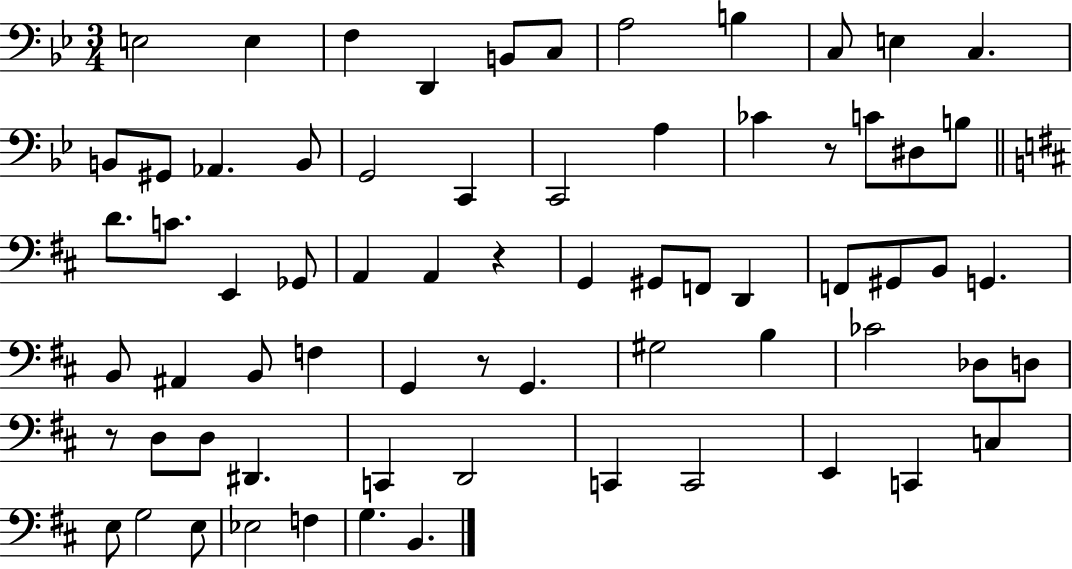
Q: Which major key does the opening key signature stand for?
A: Bb major